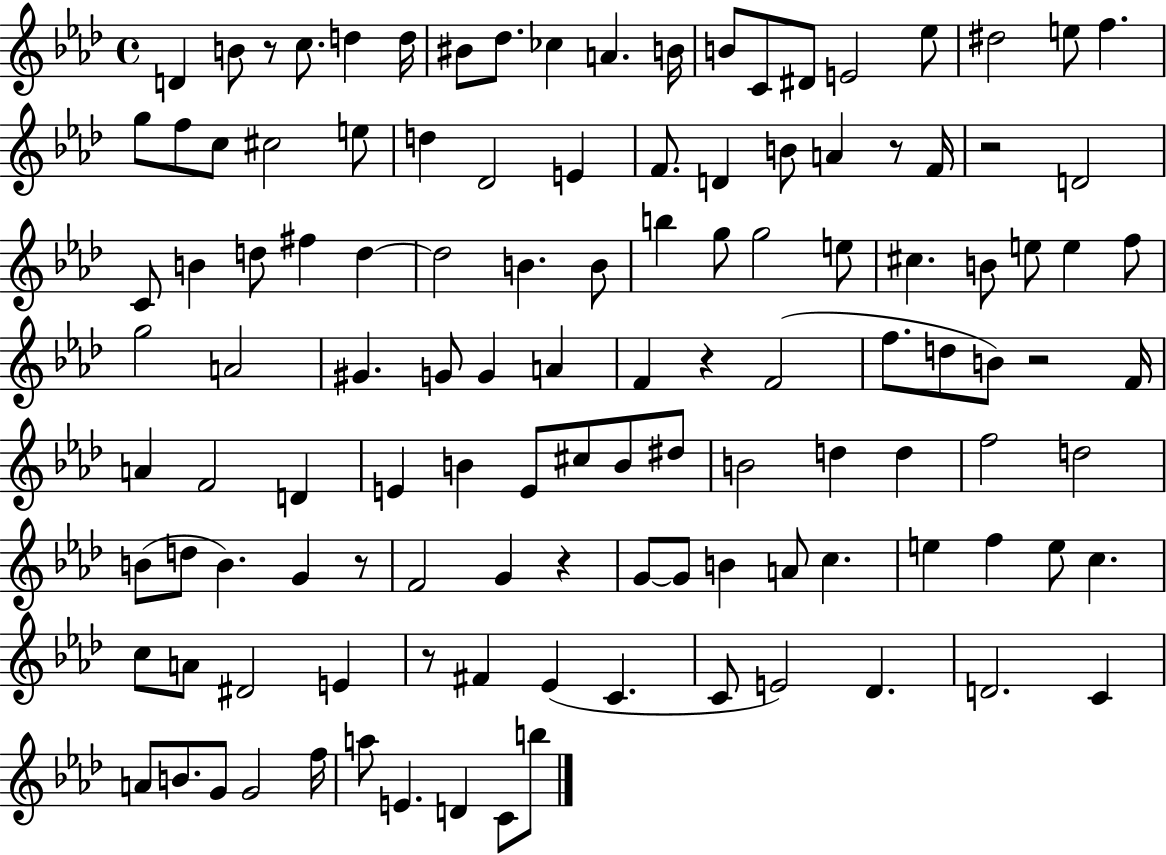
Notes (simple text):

D4/q B4/e R/e C5/e. D5/q D5/s B#4/e Db5/e. Cb5/q A4/q. B4/s B4/e C4/e D#4/e E4/h Eb5/e D#5/h E5/e F5/q. G5/e F5/e C5/e C#5/h E5/e D5/q Db4/h E4/q F4/e. D4/q B4/e A4/q R/e F4/s R/h D4/h C4/e B4/q D5/e F#5/q D5/q D5/h B4/q. B4/e B5/q G5/e G5/h E5/e C#5/q. B4/e E5/e E5/q F5/e G5/h A4/h G#4/q. G4/e G4/q A4/q F4/q R/q F4/h F5/e. D5/e B4/e R/h F4/s A4/q F4/h D4/q E4/q B4/q E4/e C#5/e B4/e D#5/e B4/h D5/q D5/q F5/h D5/h B4/e D5/e B4/q. G4/q R/e F4/h G4/q R/q G4/e G4/e B4/q A4/e C5/q. E5/q F5/q E5/e C5/q. C5/e A4/e D#4/h E4/q R/e F#4/q Eb4/q C4/q. C4/e E4/h Db4/q. D4/h. C4/q A4/e B4/e. G4/e G4/h F5/s A5/e E4/q. D4/q C4/e B5/e